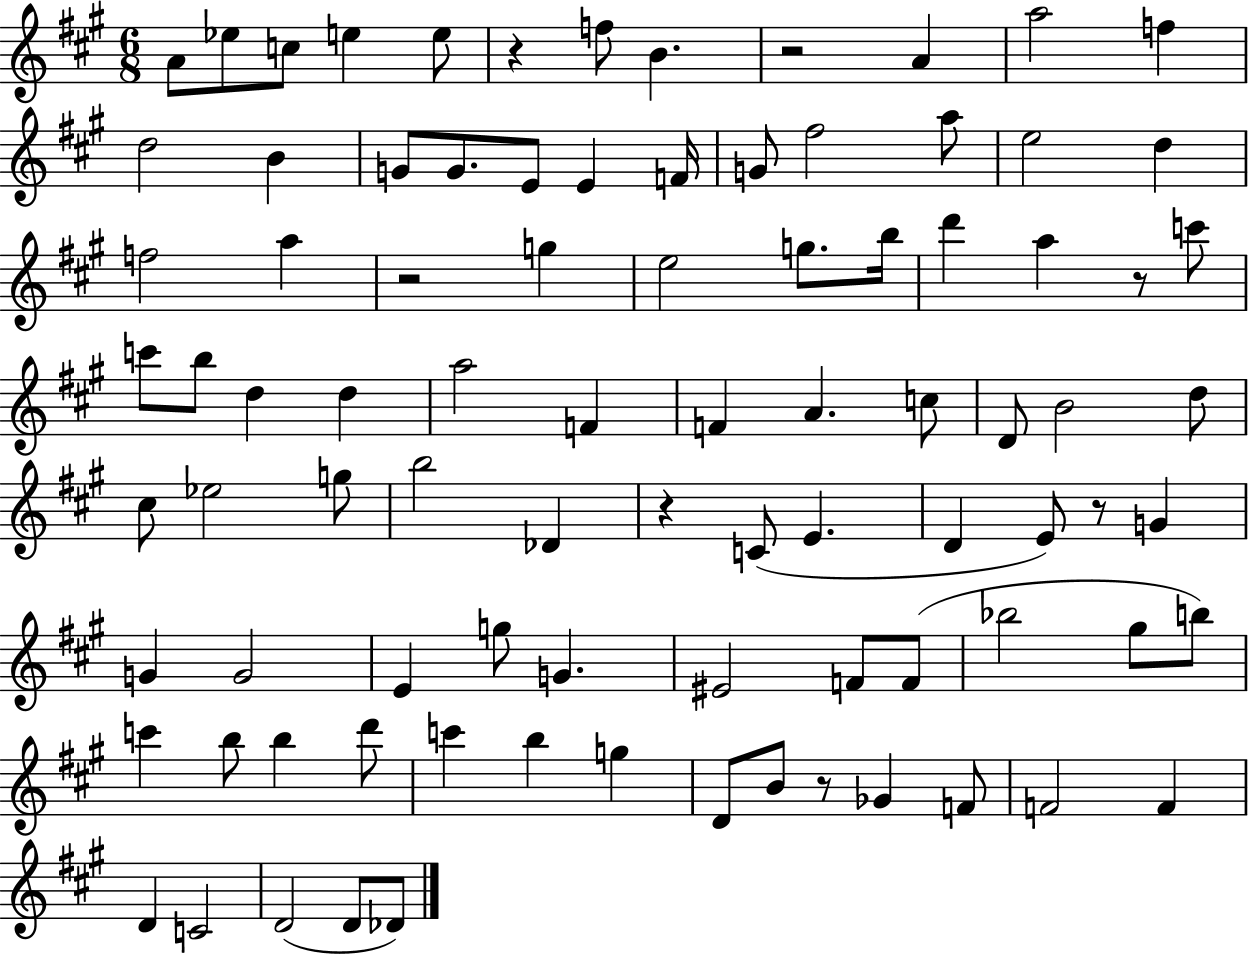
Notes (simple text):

A4/e Eb5/e C5/e E5/q E5/e R/q F5/e B4/q. R/h A4/q A5/h F5/q D5/h B4/q G4/e G4/e. E4/e E4/q F4/s G4/e F#5/h A5/e E5/h D5/q F5/h A5/q R/h G5/q E5/h G5/e. B5/s D6/q A5/q R/e C6/e C6/e B5/e D5/q D5/q A5/h F4/q F4/q A4/q. C5/e D4/e B4/h D5/e C#5/e Eb5/h G5/e B5/h Db4/q R/q C4/e E4/q. D4/q E4/e R/e G4/q G4/q G4/h E4/q G5/e G4/q. E#4/h F4/e F4/e Bb5/h G#5/e B5/e C6/q B5/e B5/q D6/e C6/q B5/q G5/q D4/e B4/e R/e Gb4/q F4/e F4/h F4/q D4/q C4/h D4/h D4/e Db4/e